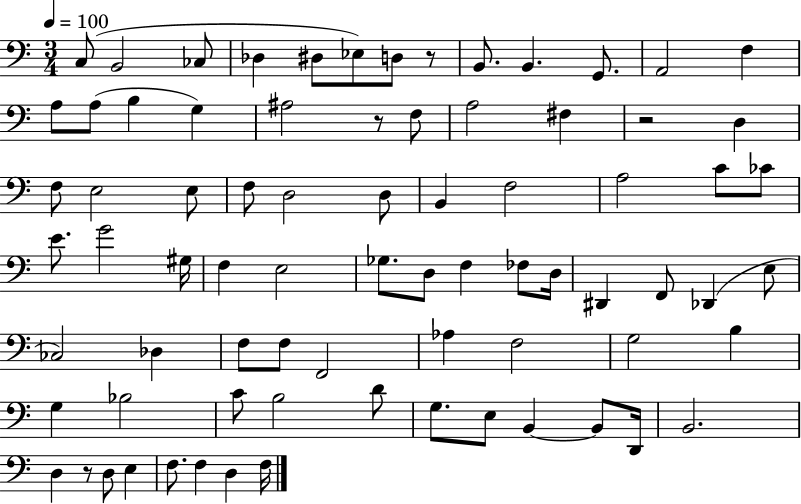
C3/e B2/h Cb3/e Db3/q D#3/e Eb3/e D3/e R/e B2/e. B2/q. G2/e. A2/h F3/q A3/e A3/e B3/q G3/q A#3/h R/e F3/e A3/h F#3/q R/h D3/q F3/e E3/h E3/e F3/e D3/h D3/e B2/q F3/h A3/h C4/e Cb4/e E4/e. G4/h G#3/s F3/q E3/h Gb3/e. D3/e F3/q Fb3/e D3/s D#2/q F2/e Db2/q E3/e Cb3/h Db3/q F3/e F3/e F2/h Ab3/q F3/h G3/h B3/q G3/q Bb3/h C4/e B3/h D4/e G3/e. E3/e B2/q B2/e D2/s B2/h. D3/q R/e D3/e E3/q F3/e. F3/q D3/q F3/s